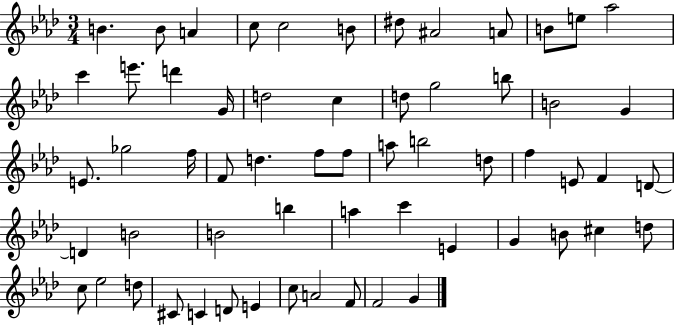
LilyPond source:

{
  \clef treble
  \numericTimeSignature
  \time 3/4
  \key aes \major
  b'4. b'8 a'4 | c''8 c''2 b'8 | dis''8 ais'2 a'8 | b'8 e''8 aes''2 | \break c'''4 e'''8. d'''4 g'16 | d''2 c''4 | d''8 g''2 b''8 | b'2 g'4 | \break e'8. ges''2 f''16 | f'8 d''4. f''8 f''8 | a''8 b''2 d''8 | f''4 e'8 f'4 d'8~ | \break d'4 b'2 | b'2 b''4 | a''4 c'''4 e'4 | g'4 b'8 cis''4 d''8 | \break c''8 ees''2 d''8 | cis'8 c'4 d'8 e'4 | c''8 a'2 f'8 | f'2 g'4 | \break \bar "|."
}